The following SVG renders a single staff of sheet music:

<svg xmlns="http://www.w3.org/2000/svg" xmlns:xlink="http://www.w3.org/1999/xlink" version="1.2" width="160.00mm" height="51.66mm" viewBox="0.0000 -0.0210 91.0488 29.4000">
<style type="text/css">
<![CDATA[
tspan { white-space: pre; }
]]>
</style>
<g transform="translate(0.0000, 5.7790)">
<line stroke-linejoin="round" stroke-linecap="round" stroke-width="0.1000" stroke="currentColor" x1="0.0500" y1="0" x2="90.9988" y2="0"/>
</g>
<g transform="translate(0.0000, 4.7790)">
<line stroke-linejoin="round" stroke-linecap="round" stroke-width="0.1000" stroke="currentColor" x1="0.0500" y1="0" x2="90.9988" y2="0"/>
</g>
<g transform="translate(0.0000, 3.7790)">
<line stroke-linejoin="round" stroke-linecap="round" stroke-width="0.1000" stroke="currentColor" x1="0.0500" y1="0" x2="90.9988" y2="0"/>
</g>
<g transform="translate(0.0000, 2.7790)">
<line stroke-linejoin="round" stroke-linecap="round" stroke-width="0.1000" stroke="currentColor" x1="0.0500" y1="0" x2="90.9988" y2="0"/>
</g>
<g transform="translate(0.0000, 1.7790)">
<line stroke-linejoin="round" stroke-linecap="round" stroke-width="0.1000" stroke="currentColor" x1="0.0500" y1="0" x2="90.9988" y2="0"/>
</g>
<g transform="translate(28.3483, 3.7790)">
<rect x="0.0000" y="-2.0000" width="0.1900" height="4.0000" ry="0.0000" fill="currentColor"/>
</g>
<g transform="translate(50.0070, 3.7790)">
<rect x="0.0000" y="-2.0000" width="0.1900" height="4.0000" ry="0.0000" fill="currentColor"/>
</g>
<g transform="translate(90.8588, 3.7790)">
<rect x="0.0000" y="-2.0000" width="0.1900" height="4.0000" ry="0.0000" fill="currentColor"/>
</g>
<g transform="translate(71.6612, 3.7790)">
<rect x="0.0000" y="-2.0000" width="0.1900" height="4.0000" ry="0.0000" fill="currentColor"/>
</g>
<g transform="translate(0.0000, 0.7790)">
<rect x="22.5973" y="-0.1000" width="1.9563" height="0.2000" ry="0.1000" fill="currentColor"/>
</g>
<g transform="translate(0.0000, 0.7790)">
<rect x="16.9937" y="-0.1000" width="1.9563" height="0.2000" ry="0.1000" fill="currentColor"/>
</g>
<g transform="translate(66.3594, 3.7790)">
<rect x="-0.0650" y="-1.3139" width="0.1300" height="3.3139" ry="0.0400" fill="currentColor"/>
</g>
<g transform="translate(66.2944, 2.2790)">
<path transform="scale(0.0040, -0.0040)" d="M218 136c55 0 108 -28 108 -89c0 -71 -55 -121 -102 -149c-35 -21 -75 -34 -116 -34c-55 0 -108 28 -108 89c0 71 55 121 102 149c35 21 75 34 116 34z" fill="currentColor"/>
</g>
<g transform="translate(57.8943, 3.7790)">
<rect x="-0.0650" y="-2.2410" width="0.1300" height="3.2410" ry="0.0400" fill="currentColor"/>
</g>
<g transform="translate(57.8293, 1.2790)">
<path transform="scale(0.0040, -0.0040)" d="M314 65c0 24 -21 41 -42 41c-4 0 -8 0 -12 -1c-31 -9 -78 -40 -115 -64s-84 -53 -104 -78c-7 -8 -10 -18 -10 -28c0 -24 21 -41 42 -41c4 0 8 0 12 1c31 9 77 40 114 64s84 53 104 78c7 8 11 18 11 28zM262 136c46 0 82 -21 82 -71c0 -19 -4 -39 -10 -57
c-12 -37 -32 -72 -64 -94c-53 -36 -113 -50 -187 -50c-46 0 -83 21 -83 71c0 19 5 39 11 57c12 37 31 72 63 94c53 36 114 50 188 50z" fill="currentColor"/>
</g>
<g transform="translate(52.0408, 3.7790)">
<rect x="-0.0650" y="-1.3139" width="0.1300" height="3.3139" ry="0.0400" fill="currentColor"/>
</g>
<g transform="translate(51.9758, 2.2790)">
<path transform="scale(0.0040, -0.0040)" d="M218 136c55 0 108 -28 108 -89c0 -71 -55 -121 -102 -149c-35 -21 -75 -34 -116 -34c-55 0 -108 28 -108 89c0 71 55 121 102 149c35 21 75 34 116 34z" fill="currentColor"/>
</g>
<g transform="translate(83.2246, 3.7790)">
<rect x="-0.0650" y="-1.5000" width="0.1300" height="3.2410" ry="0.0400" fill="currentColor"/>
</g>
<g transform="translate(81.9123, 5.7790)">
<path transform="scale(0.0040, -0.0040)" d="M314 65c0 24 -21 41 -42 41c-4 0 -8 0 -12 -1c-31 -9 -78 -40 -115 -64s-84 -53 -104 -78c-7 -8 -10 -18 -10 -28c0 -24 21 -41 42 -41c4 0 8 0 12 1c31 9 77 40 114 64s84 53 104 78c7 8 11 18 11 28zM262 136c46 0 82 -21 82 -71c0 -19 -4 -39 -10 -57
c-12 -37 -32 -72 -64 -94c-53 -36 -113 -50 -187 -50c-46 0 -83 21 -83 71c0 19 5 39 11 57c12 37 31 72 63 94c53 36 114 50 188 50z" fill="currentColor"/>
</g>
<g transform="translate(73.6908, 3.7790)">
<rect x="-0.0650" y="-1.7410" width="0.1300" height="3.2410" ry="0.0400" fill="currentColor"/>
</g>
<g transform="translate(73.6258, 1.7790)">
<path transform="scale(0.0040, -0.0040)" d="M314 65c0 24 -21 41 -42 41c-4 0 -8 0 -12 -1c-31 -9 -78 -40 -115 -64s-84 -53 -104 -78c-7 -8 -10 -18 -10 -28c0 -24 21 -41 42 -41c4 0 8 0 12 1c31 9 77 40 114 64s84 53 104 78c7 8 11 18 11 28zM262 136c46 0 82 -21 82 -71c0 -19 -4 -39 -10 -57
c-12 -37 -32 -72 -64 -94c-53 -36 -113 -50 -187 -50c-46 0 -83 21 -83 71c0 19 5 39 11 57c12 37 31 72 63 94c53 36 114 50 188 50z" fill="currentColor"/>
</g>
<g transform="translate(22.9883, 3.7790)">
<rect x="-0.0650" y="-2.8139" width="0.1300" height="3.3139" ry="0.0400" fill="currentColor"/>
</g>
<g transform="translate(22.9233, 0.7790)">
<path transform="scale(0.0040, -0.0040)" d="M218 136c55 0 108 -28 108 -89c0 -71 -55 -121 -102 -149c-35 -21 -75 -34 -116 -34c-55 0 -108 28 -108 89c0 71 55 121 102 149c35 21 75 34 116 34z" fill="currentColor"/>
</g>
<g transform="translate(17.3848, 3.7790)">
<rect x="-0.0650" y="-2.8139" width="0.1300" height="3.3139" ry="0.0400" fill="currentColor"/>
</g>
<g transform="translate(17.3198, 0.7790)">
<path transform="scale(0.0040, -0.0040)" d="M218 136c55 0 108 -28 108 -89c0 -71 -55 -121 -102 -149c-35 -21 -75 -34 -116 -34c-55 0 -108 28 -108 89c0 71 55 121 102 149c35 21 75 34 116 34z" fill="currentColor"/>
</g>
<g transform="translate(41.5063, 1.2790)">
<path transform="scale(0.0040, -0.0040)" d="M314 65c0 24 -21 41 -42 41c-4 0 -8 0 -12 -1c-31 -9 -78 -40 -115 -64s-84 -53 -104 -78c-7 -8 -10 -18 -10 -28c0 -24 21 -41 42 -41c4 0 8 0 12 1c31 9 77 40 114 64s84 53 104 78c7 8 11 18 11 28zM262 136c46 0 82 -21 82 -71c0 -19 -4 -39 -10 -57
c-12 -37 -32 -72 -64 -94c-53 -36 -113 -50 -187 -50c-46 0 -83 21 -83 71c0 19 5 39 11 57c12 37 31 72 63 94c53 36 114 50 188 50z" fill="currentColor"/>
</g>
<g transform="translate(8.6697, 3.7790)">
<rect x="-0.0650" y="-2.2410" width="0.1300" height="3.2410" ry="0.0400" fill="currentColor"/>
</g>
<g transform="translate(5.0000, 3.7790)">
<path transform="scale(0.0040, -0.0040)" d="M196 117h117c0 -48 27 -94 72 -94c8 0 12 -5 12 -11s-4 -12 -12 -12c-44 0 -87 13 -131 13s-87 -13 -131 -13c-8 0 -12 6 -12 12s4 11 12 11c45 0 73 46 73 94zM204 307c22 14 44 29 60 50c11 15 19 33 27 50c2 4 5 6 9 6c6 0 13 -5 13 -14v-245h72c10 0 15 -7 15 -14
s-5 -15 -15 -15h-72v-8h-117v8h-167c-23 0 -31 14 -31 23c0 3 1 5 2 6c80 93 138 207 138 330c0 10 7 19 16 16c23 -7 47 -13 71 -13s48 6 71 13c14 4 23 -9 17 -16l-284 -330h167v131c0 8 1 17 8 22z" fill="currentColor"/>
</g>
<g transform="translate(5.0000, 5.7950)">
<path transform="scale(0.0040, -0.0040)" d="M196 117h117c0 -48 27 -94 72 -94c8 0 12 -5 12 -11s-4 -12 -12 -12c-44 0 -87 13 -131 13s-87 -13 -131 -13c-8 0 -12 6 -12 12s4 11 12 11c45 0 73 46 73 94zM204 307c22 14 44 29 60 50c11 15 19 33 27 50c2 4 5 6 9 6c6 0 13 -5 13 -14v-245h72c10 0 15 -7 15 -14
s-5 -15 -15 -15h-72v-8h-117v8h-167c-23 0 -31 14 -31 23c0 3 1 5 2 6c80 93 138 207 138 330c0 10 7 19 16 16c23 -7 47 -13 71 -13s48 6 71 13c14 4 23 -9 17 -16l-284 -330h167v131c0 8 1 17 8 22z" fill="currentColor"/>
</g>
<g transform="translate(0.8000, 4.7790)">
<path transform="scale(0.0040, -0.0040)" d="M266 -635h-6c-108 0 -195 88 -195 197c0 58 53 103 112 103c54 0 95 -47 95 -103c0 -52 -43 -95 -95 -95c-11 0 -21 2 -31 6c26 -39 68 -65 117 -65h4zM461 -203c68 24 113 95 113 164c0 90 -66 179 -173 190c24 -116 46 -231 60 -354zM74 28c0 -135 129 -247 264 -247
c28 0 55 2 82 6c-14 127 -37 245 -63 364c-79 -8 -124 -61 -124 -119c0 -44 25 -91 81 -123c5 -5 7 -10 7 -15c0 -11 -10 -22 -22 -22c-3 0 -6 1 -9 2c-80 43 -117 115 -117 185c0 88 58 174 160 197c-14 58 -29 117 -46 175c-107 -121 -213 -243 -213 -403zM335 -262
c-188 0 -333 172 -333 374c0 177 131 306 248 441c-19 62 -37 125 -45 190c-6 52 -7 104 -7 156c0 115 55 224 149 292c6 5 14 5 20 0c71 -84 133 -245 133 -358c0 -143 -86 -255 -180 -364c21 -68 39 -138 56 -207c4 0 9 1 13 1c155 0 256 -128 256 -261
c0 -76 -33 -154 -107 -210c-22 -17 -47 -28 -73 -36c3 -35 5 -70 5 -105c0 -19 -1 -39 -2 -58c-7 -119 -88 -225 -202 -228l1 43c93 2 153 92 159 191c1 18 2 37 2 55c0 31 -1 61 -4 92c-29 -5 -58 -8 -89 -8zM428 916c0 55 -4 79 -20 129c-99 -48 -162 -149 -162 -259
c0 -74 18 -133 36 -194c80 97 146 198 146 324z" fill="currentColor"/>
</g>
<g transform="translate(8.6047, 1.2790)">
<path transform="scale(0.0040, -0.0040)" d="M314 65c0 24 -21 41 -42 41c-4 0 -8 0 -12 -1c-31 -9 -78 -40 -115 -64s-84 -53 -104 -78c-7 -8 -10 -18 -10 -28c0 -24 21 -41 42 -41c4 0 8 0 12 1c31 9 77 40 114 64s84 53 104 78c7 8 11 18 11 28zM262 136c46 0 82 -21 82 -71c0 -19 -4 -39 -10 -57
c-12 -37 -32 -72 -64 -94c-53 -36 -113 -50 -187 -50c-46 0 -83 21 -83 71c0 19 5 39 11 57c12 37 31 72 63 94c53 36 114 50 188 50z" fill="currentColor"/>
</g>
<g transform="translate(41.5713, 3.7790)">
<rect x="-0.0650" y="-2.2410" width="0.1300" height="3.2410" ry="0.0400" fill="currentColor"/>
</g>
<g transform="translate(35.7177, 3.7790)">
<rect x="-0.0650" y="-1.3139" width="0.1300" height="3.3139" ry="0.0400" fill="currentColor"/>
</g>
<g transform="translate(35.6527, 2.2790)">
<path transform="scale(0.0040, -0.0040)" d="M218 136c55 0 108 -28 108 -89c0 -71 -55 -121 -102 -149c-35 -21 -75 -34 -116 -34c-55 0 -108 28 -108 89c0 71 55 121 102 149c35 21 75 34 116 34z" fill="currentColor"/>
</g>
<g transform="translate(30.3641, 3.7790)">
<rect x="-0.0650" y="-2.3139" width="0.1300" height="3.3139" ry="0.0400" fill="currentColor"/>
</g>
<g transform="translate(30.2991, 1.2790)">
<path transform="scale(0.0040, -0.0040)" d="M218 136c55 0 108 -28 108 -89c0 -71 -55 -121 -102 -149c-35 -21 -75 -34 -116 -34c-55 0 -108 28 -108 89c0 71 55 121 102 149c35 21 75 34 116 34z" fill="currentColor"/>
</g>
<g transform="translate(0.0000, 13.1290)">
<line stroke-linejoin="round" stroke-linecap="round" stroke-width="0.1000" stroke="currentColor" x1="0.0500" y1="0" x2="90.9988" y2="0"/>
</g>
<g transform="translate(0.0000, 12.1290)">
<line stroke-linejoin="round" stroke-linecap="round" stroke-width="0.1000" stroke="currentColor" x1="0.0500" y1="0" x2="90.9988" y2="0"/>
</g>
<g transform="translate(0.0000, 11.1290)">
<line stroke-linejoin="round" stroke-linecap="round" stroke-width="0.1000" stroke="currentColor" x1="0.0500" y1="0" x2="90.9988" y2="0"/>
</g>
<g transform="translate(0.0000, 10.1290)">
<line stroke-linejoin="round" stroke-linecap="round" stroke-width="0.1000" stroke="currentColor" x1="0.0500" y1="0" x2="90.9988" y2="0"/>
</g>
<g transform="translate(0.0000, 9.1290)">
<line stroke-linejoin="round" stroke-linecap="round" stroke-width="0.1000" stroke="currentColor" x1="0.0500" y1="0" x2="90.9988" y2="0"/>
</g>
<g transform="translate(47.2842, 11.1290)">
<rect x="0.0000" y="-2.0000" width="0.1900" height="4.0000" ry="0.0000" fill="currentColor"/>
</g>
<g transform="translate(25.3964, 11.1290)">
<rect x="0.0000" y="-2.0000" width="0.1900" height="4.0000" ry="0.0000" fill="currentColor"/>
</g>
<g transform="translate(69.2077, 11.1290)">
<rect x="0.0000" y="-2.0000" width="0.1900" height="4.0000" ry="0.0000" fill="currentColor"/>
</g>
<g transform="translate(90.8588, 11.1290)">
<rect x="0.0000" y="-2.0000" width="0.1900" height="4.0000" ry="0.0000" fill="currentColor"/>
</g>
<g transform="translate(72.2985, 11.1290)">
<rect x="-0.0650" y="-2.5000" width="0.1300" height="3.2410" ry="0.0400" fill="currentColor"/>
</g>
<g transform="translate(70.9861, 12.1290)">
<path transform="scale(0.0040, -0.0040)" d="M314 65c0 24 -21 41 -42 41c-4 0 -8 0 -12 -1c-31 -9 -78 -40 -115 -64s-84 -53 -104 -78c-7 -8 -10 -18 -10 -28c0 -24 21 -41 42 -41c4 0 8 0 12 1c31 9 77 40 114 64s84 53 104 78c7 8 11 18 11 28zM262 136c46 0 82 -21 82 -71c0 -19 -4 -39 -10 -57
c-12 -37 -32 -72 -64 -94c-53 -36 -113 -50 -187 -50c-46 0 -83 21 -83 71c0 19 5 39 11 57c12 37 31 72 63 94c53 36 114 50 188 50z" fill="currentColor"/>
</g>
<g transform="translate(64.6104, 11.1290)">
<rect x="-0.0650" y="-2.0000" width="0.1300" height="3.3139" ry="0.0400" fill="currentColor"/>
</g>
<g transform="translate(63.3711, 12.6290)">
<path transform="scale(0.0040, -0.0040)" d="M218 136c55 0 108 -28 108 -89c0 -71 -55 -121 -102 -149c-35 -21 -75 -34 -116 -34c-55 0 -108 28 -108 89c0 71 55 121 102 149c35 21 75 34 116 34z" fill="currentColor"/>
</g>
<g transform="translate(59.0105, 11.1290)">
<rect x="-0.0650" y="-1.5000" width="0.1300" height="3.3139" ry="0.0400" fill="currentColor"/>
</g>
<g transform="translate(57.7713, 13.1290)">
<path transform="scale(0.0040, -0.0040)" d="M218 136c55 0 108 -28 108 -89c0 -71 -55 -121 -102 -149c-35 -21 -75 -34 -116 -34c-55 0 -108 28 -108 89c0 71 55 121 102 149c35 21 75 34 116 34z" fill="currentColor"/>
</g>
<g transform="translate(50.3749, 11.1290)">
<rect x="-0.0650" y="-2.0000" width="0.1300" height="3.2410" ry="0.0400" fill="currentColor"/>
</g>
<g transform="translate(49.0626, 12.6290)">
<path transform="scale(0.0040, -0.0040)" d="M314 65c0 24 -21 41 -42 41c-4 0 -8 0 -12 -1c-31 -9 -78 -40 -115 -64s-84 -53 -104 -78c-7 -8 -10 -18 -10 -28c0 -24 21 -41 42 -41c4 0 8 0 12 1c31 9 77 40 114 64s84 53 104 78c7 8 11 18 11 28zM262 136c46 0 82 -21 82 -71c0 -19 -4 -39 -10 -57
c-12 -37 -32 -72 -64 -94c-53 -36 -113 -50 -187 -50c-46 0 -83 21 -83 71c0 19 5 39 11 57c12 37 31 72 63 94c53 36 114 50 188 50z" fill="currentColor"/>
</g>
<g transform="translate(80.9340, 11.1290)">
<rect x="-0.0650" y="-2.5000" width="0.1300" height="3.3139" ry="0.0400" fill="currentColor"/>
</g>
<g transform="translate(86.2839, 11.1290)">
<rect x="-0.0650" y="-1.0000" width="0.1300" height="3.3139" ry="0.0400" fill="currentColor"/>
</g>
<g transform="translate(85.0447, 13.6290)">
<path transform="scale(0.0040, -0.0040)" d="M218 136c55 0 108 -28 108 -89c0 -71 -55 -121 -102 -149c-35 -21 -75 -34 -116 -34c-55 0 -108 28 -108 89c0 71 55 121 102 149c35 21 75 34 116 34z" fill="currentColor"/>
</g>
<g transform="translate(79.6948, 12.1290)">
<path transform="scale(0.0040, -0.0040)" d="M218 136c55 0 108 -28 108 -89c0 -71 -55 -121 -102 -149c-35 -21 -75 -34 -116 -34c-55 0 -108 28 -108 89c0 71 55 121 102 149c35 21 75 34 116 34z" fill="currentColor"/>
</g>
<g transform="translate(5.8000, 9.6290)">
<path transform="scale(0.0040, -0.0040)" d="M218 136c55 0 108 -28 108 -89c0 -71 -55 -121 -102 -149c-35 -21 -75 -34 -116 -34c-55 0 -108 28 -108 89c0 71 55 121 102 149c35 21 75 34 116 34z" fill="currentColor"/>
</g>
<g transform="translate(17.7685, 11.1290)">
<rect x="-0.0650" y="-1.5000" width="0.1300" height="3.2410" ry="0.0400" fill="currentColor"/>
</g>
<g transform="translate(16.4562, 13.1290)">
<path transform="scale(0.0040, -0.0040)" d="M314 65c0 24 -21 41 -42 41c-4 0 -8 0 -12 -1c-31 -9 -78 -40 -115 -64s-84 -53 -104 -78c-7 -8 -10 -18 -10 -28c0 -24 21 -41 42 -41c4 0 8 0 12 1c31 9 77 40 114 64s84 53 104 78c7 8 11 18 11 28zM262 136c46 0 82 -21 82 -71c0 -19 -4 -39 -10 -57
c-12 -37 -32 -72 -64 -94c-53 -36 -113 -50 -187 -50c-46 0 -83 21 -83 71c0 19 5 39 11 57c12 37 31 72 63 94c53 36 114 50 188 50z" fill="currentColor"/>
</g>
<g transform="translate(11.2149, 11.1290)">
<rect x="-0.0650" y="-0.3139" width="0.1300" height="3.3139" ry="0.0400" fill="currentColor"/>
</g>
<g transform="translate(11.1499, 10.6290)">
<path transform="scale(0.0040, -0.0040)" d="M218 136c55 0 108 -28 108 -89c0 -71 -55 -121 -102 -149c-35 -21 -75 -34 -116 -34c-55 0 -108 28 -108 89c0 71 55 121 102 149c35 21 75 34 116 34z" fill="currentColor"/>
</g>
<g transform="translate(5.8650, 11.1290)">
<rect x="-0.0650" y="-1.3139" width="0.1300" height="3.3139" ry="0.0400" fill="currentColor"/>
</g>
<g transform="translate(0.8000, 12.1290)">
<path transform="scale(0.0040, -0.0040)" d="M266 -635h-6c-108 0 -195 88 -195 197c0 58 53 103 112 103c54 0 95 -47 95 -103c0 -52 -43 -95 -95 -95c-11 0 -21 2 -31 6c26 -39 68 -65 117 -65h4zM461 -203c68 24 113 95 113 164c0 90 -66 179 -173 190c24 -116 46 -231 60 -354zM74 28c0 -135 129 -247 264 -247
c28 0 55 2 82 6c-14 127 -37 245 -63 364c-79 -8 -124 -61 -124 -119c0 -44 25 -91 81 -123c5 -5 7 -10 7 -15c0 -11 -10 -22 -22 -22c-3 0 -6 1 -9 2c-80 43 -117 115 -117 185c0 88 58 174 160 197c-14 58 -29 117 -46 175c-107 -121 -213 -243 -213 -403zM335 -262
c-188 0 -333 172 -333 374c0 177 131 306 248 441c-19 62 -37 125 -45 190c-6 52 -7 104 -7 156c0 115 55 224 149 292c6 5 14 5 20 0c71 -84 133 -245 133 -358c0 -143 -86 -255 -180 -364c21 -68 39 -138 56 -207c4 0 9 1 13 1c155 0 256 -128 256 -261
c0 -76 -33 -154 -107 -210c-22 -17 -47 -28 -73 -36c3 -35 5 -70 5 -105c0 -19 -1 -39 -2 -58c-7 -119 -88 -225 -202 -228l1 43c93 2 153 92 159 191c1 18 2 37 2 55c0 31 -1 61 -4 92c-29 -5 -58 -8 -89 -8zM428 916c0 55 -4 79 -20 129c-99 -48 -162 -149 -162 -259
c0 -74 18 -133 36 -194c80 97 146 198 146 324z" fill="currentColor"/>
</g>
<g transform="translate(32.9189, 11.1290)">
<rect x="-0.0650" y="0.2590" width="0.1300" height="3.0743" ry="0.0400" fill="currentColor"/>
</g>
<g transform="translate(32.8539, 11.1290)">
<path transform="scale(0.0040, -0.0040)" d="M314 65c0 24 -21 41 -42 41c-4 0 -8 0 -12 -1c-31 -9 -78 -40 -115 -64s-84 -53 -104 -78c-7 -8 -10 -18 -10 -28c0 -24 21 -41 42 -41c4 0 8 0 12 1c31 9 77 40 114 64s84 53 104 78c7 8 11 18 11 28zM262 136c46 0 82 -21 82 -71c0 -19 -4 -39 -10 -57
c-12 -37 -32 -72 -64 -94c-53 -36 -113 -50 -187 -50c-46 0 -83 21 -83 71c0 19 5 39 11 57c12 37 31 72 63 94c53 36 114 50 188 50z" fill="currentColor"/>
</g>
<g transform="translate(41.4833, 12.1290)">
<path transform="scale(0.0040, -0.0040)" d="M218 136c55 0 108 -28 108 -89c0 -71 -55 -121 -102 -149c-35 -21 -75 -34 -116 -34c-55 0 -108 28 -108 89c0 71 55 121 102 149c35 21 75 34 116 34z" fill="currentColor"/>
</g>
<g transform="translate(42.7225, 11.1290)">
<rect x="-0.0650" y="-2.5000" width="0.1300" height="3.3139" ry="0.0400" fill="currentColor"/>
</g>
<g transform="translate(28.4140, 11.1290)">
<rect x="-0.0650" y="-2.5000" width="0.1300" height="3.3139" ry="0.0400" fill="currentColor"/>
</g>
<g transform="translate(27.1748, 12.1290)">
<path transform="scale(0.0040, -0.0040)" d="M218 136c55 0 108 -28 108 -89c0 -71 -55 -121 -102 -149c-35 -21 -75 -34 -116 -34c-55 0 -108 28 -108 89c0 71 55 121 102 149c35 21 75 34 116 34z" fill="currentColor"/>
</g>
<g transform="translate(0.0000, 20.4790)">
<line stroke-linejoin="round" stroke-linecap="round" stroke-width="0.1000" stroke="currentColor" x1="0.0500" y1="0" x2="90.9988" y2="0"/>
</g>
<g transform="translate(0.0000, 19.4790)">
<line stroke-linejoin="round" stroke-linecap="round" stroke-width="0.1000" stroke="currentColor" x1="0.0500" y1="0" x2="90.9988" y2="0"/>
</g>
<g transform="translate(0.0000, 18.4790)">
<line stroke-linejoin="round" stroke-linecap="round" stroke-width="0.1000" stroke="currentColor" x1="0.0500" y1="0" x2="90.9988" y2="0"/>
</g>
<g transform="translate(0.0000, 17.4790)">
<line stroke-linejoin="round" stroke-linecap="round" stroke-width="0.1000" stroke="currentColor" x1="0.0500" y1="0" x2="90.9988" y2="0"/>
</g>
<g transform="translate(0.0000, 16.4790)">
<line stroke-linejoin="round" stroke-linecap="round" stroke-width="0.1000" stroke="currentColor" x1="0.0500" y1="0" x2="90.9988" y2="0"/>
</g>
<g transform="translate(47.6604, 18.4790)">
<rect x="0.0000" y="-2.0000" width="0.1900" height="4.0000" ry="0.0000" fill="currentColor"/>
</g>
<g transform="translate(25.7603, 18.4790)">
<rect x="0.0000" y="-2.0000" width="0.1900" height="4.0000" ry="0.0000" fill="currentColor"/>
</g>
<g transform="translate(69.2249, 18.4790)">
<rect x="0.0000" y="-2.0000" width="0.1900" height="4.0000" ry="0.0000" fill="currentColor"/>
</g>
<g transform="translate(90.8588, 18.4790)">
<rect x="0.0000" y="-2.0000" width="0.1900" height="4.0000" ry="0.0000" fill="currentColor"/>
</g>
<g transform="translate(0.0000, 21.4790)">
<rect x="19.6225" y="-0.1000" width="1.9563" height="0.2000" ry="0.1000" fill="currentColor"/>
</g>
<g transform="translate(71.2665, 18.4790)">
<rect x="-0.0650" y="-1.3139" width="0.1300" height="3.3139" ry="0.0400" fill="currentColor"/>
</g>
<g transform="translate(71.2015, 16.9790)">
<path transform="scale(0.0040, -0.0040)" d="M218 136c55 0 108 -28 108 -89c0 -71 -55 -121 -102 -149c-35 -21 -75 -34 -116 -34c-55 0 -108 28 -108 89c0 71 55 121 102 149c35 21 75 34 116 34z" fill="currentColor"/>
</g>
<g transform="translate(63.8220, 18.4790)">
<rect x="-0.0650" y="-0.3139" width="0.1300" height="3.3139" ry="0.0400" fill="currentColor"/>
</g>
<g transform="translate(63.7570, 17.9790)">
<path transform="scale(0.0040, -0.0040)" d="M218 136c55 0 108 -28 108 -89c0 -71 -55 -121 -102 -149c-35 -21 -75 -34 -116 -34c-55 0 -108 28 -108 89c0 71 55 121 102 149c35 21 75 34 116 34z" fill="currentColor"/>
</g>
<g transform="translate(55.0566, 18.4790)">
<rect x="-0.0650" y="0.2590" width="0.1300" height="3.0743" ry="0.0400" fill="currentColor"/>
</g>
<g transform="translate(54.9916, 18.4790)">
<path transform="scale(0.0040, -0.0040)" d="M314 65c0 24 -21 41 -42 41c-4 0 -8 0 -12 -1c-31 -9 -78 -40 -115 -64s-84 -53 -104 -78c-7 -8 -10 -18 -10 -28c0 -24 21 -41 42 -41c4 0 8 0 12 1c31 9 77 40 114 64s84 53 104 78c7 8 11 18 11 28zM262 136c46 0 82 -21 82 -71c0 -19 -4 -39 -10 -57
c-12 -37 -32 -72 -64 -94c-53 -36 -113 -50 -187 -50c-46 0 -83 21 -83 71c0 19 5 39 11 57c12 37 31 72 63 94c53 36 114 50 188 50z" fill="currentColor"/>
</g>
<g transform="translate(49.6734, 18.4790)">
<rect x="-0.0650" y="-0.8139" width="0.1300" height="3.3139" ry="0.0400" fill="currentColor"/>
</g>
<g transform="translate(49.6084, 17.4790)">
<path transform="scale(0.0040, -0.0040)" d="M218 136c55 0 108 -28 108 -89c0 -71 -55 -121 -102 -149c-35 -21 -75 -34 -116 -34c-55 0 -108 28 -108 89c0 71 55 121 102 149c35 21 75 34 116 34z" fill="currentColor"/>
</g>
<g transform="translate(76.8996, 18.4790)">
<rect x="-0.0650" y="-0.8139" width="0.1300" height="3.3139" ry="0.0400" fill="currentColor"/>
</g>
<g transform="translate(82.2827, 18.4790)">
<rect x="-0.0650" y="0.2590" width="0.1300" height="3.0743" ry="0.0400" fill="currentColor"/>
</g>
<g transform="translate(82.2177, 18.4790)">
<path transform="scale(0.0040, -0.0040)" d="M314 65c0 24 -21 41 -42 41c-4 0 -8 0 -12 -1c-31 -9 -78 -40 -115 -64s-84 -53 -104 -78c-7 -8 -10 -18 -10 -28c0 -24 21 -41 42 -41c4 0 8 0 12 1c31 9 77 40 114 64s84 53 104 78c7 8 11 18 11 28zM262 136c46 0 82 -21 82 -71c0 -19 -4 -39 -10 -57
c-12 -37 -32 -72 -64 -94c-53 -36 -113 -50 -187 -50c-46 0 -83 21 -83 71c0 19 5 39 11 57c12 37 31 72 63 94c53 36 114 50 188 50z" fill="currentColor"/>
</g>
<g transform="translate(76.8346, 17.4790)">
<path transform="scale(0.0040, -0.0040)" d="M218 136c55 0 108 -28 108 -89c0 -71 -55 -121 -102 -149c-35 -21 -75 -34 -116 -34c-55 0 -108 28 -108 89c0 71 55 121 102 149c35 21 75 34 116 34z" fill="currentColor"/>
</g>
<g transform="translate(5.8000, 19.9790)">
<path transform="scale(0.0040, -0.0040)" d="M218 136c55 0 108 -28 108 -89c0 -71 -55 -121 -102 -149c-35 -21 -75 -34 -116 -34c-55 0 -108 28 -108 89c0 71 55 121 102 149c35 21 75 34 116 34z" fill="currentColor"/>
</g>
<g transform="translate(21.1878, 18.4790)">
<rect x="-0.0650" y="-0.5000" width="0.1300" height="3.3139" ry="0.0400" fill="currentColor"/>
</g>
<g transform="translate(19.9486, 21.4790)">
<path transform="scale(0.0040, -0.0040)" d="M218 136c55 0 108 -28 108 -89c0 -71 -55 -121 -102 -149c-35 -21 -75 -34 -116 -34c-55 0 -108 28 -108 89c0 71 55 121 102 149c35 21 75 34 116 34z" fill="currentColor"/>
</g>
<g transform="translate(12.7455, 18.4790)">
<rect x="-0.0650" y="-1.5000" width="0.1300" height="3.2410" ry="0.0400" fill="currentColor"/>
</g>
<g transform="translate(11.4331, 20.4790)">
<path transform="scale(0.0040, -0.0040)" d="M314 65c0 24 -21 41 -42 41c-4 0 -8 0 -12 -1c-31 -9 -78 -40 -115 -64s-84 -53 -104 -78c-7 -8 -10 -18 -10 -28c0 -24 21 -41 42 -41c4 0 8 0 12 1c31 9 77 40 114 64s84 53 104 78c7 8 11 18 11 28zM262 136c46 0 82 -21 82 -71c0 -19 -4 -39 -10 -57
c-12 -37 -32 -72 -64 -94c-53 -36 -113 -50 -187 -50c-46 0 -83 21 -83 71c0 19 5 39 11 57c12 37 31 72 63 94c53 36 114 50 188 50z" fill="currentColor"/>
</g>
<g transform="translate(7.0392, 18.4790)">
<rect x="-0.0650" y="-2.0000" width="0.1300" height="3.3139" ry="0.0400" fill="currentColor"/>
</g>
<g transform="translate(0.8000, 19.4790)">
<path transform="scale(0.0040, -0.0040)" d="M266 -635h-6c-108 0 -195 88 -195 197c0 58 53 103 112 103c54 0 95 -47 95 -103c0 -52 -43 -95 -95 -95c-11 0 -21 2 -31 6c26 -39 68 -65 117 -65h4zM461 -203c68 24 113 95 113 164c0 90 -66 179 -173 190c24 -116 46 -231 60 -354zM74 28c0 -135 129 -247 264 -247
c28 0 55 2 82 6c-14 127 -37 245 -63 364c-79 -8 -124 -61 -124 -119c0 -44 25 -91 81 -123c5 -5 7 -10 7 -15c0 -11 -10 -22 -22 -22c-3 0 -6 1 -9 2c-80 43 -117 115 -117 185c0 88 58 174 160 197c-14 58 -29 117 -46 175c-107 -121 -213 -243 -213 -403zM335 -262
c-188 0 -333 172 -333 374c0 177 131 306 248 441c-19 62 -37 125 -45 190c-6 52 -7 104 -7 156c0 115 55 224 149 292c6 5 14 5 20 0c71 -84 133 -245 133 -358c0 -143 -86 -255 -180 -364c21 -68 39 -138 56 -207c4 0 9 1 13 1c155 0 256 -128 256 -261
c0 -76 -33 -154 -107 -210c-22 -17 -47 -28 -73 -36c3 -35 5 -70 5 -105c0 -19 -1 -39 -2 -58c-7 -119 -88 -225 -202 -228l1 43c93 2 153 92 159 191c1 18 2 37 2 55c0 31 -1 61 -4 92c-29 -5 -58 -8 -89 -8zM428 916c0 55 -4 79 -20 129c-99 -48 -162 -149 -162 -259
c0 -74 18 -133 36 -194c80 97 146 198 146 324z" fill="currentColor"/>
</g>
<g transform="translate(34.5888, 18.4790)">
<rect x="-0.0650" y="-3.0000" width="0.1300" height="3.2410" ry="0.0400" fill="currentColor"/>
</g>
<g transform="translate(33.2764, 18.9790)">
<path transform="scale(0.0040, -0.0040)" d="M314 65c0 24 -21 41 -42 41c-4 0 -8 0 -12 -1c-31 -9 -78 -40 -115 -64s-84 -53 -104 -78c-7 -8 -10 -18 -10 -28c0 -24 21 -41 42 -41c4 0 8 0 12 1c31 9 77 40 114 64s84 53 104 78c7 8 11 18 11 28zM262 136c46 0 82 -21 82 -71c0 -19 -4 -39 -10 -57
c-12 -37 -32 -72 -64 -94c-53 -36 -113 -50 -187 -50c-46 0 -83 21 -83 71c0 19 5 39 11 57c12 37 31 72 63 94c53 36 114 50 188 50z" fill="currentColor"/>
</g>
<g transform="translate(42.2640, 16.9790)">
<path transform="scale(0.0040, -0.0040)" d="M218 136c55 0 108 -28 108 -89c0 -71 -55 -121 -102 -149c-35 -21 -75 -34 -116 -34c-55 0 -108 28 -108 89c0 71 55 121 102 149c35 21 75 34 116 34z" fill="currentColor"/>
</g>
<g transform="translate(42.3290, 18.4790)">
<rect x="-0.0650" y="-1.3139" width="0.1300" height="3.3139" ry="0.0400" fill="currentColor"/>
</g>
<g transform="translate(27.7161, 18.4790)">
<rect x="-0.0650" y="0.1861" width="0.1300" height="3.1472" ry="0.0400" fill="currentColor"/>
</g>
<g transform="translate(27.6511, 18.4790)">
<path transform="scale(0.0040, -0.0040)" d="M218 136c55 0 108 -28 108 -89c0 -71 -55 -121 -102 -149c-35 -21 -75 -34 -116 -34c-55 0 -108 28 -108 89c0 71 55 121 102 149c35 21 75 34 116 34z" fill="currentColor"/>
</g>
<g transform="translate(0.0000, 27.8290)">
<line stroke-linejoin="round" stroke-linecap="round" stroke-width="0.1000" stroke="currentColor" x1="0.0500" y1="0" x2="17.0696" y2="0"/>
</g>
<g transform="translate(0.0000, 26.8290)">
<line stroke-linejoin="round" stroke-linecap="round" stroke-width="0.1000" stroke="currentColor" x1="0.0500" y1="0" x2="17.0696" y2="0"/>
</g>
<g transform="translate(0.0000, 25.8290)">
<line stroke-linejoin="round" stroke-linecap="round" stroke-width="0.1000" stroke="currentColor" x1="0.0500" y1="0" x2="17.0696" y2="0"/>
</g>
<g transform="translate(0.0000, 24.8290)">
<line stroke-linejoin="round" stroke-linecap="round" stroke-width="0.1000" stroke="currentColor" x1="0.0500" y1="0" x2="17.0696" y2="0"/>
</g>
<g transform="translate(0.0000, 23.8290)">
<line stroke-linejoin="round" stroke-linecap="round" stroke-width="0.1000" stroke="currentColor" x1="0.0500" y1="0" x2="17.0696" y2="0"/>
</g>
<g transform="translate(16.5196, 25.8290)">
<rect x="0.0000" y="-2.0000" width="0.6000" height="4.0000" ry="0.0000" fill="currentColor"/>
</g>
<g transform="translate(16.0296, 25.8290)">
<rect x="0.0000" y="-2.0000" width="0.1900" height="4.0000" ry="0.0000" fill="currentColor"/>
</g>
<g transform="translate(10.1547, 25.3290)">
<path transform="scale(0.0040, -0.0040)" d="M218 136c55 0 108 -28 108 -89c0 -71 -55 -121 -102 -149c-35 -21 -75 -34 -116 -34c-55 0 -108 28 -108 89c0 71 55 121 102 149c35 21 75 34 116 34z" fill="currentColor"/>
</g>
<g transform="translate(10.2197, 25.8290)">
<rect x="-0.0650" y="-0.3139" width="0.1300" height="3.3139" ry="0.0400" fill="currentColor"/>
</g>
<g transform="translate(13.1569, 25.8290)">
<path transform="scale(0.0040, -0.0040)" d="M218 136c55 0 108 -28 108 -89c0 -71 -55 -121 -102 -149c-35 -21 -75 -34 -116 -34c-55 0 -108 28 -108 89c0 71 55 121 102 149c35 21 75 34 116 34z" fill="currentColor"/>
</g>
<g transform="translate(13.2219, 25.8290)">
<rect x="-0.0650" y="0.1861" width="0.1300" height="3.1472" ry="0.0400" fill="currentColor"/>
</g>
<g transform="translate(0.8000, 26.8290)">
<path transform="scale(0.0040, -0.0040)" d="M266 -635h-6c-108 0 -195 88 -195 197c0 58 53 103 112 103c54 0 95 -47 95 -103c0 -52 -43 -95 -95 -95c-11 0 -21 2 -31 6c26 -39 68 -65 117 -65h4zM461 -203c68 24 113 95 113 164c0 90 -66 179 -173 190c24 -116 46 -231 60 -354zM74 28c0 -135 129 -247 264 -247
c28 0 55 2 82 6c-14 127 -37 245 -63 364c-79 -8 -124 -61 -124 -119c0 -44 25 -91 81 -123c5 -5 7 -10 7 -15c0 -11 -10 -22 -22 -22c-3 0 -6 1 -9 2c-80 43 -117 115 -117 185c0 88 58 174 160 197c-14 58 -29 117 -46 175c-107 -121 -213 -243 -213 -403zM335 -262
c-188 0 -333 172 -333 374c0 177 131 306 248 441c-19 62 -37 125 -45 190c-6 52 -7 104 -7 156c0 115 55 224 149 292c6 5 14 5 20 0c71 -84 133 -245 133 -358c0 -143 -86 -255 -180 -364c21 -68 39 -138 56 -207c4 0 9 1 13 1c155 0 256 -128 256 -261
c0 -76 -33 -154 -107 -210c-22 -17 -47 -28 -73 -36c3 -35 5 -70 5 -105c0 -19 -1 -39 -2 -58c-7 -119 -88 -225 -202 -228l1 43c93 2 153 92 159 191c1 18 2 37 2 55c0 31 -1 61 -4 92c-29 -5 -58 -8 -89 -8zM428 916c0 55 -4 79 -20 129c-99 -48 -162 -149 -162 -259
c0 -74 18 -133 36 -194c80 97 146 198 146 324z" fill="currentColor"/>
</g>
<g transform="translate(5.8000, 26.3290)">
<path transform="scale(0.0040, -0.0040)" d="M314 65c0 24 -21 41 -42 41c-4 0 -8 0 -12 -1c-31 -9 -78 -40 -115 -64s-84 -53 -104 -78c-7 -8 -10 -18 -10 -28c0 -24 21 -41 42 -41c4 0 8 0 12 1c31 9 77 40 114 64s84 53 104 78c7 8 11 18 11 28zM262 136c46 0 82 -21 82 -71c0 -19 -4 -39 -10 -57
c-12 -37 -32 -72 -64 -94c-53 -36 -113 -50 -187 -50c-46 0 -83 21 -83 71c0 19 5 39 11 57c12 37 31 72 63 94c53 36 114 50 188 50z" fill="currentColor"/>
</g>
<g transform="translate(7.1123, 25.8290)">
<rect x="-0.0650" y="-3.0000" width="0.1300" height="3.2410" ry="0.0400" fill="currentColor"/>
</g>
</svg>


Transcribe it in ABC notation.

X:1
T:
M:4/4
L:1/8
K:C
g4 a2 a2 | g2 e2 g4 | e2 g4 e2 | f4 E4 |
e2 c2 E4 | G2 B4 G2 | F4 E2 F2 | G4 G2 D2 |
F2 E4 C2 | B2 A4 e2 | d2 B4 c2 | e2 d2 B4 |
A4 c2 B2 |]